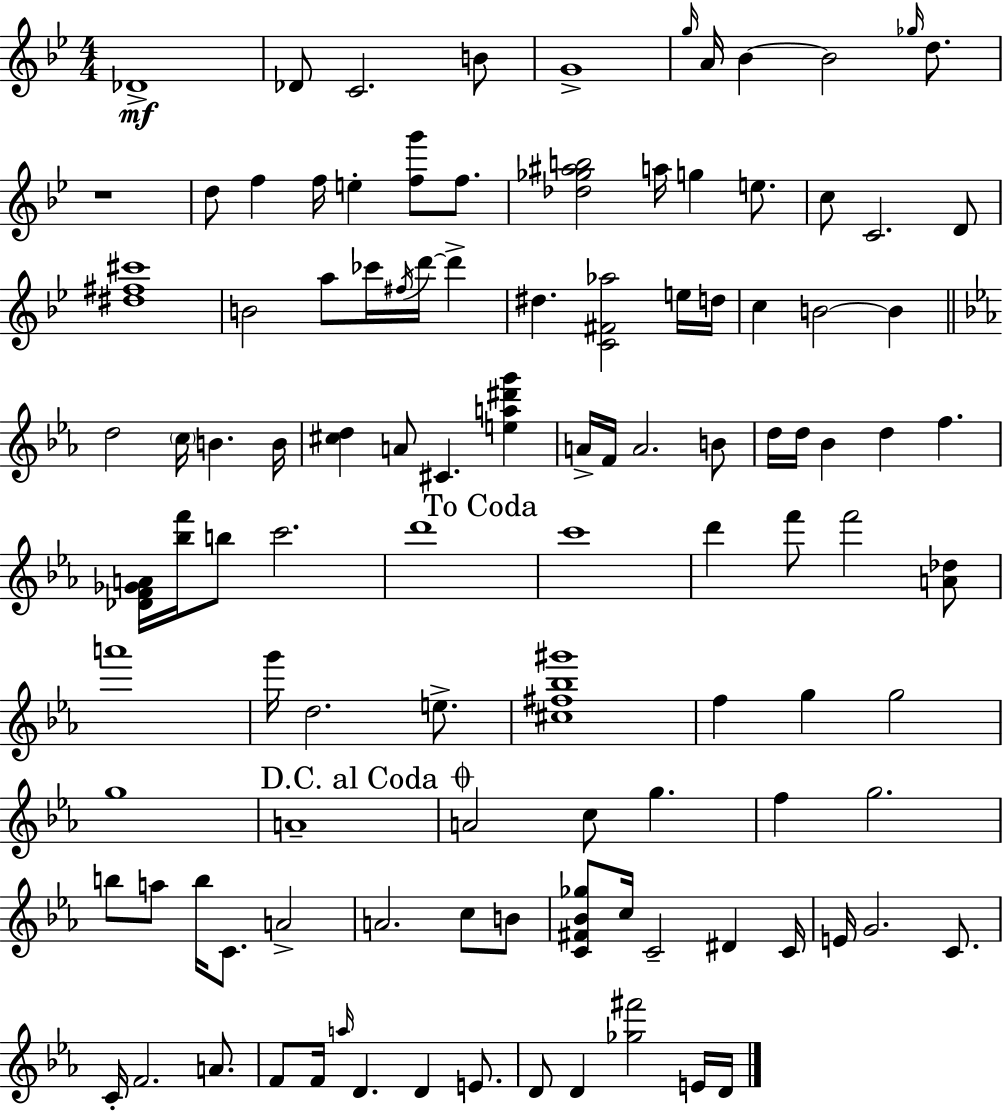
{
  \clef treble
  \numericTimeSignature
  \time 4/4
  \key bes \major
  des'1->\mf | des'8 c'2. b'8 | g'1-> | \grace { g''16 } a'16 bes'4~ bes'2 \grace { ges''16 } d''8. | \break r1 | d''8 f''4 f''16 e''4-. <f'' g'''>8 f''8. | <des'' ges'' ais'' b''>2 a''16 g''4 e''8. | c''8 c'2. d'8 | \break <dis'' fis'' cis'''>1 | b'2 a''8 ces'''16 \acciaccatura { fis''16 } d'''16~ d'''4-> | dis''4. <c' fis' aes''>2 e''16 d''16 | c''4 b'2~ b'4 | \break \bar "||" \break \key ees \major d''2 \parenthesize c''16 b'4. b'16 | <cis'' d''>4 a'8 cis'4. <e'' a'' dis''' g'''>4 | a'16-> f'16 a'2. b'8 | d''16 d''16 bes'4 d''4 f''4. | \break <des' f' ges' a'>16 <bes'' f'''>16 b''8 c'''2. | d'''1 | \once \override Score.RehearsalMark.break-visibility = #begin-of-line-invisible \once \override Score.RehearsalMark.self-alignment-X = #RIGHT \mark "To Coda" c'''1 | d'''4 f'''8 f'''2 <a' des''>8 | \break a'''1 | g'''16 d''2. e''8.-> | <cis'' fis'' bes'' gis'''>1 | f''4 g''4 g''2 | \break g''1 | a'1-- | \once \override Score.RehearsalMark.break-visibility = #begin-of-line-invisible \once \override Score.RehearsalMark.self-alignment-X = #RIGHT \mark "D.C. al Coda" <>^\markup { \musicglyph "scripts.coda" } a'2 c''8 g''4. | f''4 g''2. | \break b''8 a''8 b''16 c'8. a'2-> | a'2. c''8 b'8 | <c' fis' bes' ges''>8 c''16 c'2-- dis'4 c'16 | e'16 g'2. c'8. | \break c'16-. f'2. a'8. | f'8 f'16 \grace { a''16 } d'4. d'4 e'8. | d'8 d'4 <ges'' fis'''>2 e'16 d'16 | \bar "|."
}